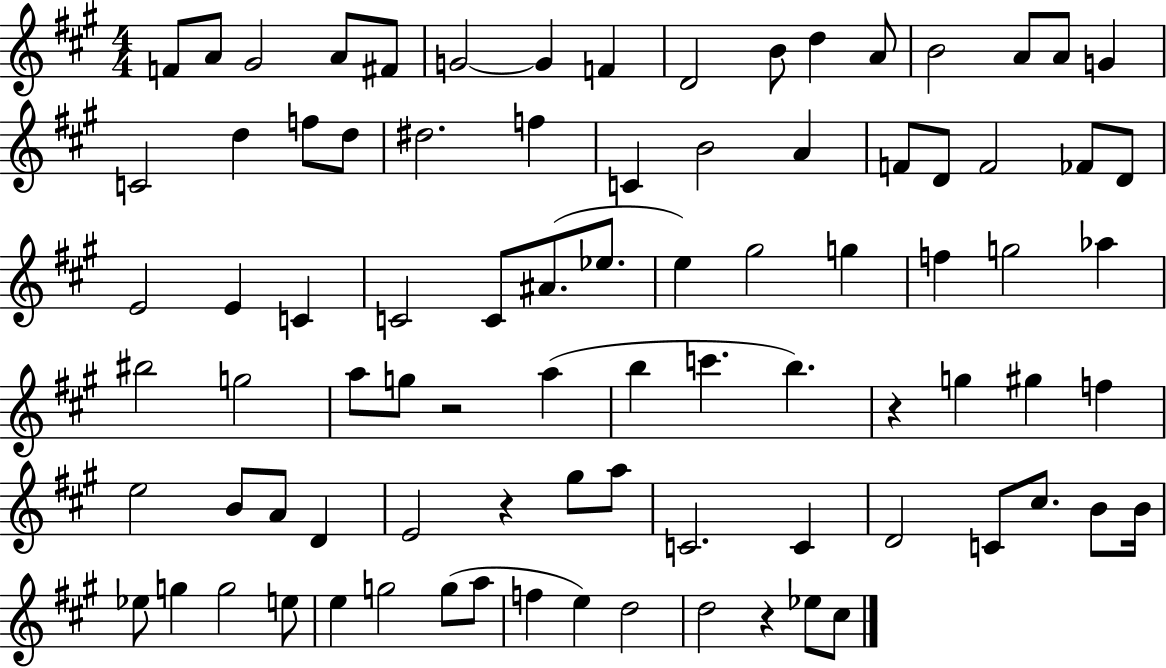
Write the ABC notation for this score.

X:1
T:
M:4/4
L:1/8
K:A
=F A G4 A ^F | =G4- =G2 =F2 | D4 B d2 A | B4 A A =G2 |
=C4 d2 =f d | ^d6 =f2 | =C2 B4 A2 | =F D =F4 _F D |
E4 E2 =C2 | =C4 =C (^A3/2 _e3/2 | e2) g4 =g2 | =f2 =g4 _a2 |
^b4 =g4 | a =g z4 (a2 | b2 =c'3 b3) | z2 =g2 ^g2 =f2 |
e4 B A D2 | E4 z2 g a | =C6 =C2 | D4 =C ^c3/2 B B/2 |
_e =g2 =g4 =e | e2 =g4 (=g a | =f2 e2) d4 | d4 z2 _e c |]